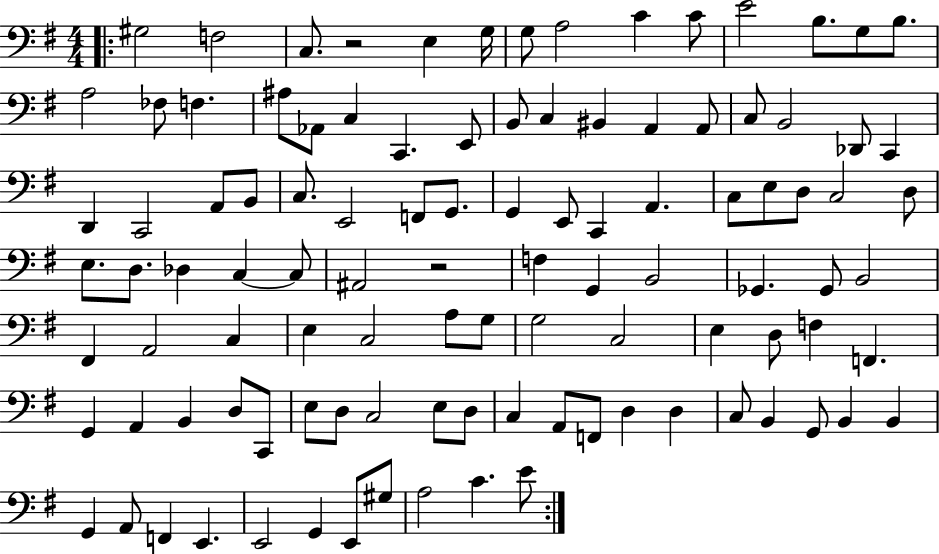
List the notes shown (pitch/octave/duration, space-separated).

G#3/h F3/h C3/e. R/h E3/q G3/s G3/e A3/h C4/q C4/e E4/h B3/e. G3/e B3/e. A3/h Fb3/e F3/q. A#3/e Ab2/e C3/q C2/q. E2/e B2/e C3/q B#2/q A2/q A2/e C3/e B2/h Db2/e C2/q D2/q C2/h A2/e B2/e C3/e. E2/h F2/e G2/e. G2/q E2/e C2/q A2/q. C3/e E3/e D3/e C3/h D3/e E3/e. D3/e. Db3/q C3/q C3/e A#2/h R/h F3/q G2/q B2/h Gb2/q. Gb2/e B2/h F#2/q A2/h C3/q E3/q C3/h A3/e G3/e G3/h C3/h E3/q D3/e F3/q F2/q. G2/q A2/q B2/q D3/e C2/e E3/e D3/e C3/h E3/e D3/e C3/q A2/e F2/e D3/q D3/q C3/e B2/q G2/e B2/q B2/q G2/q A2/e F2/q E2/q. E2/h G2/q E2/e G#3/e A3/h C4/q. E4/e